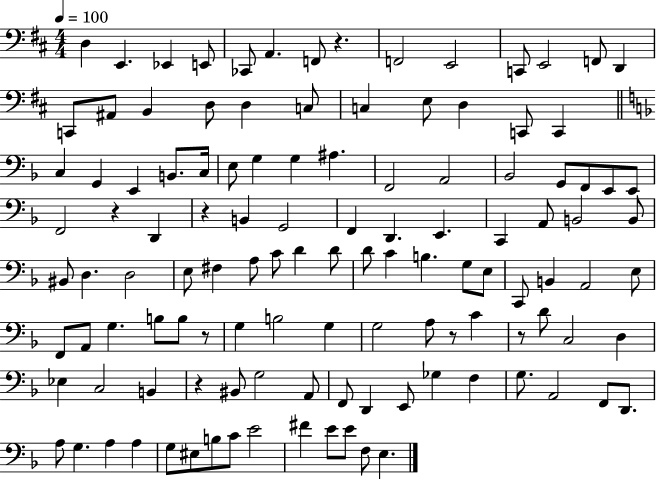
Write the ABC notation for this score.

X:1
T:
M:4/4
L:1/8
Q:1/4=100
K:D clef=bass
D,2 E,,3 _E,,2 =E,, | _C,, A,,3 =F,, z3 | =F,,4 E,,4 | =C,, E,,4 =F,, D,,2 |
=C,, ^A,, B,,2 D, D,2 =C, | =C,2 E, D,2 =C,, =C,,2 ||
K:F clef=bass
C,2 G,,2 E,,2 =B,,3/2 C,/2 | E, G,2 G,2 ^A,3 | F,,4 A,,4 | B,,4 G,, F,, E,, E,, |
F,,4 z2 D,,2 | z2 =B,,2 G,,4 | F,,2 D,,3 E,,3 | C,,2 A,, =B,,4 =B,, |
^B,, D,3 D,4 | E, ^F,2 A, C D2 D | D C2 =B,3 G, E, | C,, =B,,2 A,,4 E, |
F,, A,, G,3 =B, =B, z | G,2 =B,4 G,2 | G,4 A, z C2 | z D C,4 D,2 |
_E,2 C,4 =B,,2 | z2 ^B,, G,4 A,, | F,, D,,2 E,, _G,2 F,2 | G,3/2 A,,4 F,, D,,3/2 |
A, G,3 A,2 A,2 | G, ^E, =B, C =E4 | ^F2 E E =F, E,3 |]